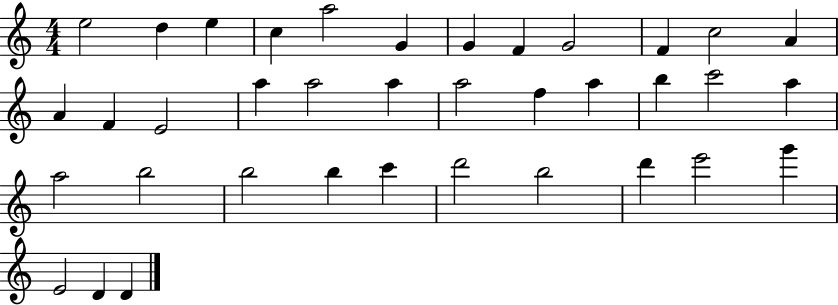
X:1
T:
M:4/4
L:1/8
K:C
e4 d2 e2 | c2 a4 G2 | G2 F2 G4 | F2 c4 A2 |
A2 F2 E4 | a2 a4 a2 | a4 f2 a2 | b2 c'4 a2 |
a4 b4 | b4 b2 c'2 | d'4 b4 | d'2 e'4 g'2 |
E4 D2 D2 |]